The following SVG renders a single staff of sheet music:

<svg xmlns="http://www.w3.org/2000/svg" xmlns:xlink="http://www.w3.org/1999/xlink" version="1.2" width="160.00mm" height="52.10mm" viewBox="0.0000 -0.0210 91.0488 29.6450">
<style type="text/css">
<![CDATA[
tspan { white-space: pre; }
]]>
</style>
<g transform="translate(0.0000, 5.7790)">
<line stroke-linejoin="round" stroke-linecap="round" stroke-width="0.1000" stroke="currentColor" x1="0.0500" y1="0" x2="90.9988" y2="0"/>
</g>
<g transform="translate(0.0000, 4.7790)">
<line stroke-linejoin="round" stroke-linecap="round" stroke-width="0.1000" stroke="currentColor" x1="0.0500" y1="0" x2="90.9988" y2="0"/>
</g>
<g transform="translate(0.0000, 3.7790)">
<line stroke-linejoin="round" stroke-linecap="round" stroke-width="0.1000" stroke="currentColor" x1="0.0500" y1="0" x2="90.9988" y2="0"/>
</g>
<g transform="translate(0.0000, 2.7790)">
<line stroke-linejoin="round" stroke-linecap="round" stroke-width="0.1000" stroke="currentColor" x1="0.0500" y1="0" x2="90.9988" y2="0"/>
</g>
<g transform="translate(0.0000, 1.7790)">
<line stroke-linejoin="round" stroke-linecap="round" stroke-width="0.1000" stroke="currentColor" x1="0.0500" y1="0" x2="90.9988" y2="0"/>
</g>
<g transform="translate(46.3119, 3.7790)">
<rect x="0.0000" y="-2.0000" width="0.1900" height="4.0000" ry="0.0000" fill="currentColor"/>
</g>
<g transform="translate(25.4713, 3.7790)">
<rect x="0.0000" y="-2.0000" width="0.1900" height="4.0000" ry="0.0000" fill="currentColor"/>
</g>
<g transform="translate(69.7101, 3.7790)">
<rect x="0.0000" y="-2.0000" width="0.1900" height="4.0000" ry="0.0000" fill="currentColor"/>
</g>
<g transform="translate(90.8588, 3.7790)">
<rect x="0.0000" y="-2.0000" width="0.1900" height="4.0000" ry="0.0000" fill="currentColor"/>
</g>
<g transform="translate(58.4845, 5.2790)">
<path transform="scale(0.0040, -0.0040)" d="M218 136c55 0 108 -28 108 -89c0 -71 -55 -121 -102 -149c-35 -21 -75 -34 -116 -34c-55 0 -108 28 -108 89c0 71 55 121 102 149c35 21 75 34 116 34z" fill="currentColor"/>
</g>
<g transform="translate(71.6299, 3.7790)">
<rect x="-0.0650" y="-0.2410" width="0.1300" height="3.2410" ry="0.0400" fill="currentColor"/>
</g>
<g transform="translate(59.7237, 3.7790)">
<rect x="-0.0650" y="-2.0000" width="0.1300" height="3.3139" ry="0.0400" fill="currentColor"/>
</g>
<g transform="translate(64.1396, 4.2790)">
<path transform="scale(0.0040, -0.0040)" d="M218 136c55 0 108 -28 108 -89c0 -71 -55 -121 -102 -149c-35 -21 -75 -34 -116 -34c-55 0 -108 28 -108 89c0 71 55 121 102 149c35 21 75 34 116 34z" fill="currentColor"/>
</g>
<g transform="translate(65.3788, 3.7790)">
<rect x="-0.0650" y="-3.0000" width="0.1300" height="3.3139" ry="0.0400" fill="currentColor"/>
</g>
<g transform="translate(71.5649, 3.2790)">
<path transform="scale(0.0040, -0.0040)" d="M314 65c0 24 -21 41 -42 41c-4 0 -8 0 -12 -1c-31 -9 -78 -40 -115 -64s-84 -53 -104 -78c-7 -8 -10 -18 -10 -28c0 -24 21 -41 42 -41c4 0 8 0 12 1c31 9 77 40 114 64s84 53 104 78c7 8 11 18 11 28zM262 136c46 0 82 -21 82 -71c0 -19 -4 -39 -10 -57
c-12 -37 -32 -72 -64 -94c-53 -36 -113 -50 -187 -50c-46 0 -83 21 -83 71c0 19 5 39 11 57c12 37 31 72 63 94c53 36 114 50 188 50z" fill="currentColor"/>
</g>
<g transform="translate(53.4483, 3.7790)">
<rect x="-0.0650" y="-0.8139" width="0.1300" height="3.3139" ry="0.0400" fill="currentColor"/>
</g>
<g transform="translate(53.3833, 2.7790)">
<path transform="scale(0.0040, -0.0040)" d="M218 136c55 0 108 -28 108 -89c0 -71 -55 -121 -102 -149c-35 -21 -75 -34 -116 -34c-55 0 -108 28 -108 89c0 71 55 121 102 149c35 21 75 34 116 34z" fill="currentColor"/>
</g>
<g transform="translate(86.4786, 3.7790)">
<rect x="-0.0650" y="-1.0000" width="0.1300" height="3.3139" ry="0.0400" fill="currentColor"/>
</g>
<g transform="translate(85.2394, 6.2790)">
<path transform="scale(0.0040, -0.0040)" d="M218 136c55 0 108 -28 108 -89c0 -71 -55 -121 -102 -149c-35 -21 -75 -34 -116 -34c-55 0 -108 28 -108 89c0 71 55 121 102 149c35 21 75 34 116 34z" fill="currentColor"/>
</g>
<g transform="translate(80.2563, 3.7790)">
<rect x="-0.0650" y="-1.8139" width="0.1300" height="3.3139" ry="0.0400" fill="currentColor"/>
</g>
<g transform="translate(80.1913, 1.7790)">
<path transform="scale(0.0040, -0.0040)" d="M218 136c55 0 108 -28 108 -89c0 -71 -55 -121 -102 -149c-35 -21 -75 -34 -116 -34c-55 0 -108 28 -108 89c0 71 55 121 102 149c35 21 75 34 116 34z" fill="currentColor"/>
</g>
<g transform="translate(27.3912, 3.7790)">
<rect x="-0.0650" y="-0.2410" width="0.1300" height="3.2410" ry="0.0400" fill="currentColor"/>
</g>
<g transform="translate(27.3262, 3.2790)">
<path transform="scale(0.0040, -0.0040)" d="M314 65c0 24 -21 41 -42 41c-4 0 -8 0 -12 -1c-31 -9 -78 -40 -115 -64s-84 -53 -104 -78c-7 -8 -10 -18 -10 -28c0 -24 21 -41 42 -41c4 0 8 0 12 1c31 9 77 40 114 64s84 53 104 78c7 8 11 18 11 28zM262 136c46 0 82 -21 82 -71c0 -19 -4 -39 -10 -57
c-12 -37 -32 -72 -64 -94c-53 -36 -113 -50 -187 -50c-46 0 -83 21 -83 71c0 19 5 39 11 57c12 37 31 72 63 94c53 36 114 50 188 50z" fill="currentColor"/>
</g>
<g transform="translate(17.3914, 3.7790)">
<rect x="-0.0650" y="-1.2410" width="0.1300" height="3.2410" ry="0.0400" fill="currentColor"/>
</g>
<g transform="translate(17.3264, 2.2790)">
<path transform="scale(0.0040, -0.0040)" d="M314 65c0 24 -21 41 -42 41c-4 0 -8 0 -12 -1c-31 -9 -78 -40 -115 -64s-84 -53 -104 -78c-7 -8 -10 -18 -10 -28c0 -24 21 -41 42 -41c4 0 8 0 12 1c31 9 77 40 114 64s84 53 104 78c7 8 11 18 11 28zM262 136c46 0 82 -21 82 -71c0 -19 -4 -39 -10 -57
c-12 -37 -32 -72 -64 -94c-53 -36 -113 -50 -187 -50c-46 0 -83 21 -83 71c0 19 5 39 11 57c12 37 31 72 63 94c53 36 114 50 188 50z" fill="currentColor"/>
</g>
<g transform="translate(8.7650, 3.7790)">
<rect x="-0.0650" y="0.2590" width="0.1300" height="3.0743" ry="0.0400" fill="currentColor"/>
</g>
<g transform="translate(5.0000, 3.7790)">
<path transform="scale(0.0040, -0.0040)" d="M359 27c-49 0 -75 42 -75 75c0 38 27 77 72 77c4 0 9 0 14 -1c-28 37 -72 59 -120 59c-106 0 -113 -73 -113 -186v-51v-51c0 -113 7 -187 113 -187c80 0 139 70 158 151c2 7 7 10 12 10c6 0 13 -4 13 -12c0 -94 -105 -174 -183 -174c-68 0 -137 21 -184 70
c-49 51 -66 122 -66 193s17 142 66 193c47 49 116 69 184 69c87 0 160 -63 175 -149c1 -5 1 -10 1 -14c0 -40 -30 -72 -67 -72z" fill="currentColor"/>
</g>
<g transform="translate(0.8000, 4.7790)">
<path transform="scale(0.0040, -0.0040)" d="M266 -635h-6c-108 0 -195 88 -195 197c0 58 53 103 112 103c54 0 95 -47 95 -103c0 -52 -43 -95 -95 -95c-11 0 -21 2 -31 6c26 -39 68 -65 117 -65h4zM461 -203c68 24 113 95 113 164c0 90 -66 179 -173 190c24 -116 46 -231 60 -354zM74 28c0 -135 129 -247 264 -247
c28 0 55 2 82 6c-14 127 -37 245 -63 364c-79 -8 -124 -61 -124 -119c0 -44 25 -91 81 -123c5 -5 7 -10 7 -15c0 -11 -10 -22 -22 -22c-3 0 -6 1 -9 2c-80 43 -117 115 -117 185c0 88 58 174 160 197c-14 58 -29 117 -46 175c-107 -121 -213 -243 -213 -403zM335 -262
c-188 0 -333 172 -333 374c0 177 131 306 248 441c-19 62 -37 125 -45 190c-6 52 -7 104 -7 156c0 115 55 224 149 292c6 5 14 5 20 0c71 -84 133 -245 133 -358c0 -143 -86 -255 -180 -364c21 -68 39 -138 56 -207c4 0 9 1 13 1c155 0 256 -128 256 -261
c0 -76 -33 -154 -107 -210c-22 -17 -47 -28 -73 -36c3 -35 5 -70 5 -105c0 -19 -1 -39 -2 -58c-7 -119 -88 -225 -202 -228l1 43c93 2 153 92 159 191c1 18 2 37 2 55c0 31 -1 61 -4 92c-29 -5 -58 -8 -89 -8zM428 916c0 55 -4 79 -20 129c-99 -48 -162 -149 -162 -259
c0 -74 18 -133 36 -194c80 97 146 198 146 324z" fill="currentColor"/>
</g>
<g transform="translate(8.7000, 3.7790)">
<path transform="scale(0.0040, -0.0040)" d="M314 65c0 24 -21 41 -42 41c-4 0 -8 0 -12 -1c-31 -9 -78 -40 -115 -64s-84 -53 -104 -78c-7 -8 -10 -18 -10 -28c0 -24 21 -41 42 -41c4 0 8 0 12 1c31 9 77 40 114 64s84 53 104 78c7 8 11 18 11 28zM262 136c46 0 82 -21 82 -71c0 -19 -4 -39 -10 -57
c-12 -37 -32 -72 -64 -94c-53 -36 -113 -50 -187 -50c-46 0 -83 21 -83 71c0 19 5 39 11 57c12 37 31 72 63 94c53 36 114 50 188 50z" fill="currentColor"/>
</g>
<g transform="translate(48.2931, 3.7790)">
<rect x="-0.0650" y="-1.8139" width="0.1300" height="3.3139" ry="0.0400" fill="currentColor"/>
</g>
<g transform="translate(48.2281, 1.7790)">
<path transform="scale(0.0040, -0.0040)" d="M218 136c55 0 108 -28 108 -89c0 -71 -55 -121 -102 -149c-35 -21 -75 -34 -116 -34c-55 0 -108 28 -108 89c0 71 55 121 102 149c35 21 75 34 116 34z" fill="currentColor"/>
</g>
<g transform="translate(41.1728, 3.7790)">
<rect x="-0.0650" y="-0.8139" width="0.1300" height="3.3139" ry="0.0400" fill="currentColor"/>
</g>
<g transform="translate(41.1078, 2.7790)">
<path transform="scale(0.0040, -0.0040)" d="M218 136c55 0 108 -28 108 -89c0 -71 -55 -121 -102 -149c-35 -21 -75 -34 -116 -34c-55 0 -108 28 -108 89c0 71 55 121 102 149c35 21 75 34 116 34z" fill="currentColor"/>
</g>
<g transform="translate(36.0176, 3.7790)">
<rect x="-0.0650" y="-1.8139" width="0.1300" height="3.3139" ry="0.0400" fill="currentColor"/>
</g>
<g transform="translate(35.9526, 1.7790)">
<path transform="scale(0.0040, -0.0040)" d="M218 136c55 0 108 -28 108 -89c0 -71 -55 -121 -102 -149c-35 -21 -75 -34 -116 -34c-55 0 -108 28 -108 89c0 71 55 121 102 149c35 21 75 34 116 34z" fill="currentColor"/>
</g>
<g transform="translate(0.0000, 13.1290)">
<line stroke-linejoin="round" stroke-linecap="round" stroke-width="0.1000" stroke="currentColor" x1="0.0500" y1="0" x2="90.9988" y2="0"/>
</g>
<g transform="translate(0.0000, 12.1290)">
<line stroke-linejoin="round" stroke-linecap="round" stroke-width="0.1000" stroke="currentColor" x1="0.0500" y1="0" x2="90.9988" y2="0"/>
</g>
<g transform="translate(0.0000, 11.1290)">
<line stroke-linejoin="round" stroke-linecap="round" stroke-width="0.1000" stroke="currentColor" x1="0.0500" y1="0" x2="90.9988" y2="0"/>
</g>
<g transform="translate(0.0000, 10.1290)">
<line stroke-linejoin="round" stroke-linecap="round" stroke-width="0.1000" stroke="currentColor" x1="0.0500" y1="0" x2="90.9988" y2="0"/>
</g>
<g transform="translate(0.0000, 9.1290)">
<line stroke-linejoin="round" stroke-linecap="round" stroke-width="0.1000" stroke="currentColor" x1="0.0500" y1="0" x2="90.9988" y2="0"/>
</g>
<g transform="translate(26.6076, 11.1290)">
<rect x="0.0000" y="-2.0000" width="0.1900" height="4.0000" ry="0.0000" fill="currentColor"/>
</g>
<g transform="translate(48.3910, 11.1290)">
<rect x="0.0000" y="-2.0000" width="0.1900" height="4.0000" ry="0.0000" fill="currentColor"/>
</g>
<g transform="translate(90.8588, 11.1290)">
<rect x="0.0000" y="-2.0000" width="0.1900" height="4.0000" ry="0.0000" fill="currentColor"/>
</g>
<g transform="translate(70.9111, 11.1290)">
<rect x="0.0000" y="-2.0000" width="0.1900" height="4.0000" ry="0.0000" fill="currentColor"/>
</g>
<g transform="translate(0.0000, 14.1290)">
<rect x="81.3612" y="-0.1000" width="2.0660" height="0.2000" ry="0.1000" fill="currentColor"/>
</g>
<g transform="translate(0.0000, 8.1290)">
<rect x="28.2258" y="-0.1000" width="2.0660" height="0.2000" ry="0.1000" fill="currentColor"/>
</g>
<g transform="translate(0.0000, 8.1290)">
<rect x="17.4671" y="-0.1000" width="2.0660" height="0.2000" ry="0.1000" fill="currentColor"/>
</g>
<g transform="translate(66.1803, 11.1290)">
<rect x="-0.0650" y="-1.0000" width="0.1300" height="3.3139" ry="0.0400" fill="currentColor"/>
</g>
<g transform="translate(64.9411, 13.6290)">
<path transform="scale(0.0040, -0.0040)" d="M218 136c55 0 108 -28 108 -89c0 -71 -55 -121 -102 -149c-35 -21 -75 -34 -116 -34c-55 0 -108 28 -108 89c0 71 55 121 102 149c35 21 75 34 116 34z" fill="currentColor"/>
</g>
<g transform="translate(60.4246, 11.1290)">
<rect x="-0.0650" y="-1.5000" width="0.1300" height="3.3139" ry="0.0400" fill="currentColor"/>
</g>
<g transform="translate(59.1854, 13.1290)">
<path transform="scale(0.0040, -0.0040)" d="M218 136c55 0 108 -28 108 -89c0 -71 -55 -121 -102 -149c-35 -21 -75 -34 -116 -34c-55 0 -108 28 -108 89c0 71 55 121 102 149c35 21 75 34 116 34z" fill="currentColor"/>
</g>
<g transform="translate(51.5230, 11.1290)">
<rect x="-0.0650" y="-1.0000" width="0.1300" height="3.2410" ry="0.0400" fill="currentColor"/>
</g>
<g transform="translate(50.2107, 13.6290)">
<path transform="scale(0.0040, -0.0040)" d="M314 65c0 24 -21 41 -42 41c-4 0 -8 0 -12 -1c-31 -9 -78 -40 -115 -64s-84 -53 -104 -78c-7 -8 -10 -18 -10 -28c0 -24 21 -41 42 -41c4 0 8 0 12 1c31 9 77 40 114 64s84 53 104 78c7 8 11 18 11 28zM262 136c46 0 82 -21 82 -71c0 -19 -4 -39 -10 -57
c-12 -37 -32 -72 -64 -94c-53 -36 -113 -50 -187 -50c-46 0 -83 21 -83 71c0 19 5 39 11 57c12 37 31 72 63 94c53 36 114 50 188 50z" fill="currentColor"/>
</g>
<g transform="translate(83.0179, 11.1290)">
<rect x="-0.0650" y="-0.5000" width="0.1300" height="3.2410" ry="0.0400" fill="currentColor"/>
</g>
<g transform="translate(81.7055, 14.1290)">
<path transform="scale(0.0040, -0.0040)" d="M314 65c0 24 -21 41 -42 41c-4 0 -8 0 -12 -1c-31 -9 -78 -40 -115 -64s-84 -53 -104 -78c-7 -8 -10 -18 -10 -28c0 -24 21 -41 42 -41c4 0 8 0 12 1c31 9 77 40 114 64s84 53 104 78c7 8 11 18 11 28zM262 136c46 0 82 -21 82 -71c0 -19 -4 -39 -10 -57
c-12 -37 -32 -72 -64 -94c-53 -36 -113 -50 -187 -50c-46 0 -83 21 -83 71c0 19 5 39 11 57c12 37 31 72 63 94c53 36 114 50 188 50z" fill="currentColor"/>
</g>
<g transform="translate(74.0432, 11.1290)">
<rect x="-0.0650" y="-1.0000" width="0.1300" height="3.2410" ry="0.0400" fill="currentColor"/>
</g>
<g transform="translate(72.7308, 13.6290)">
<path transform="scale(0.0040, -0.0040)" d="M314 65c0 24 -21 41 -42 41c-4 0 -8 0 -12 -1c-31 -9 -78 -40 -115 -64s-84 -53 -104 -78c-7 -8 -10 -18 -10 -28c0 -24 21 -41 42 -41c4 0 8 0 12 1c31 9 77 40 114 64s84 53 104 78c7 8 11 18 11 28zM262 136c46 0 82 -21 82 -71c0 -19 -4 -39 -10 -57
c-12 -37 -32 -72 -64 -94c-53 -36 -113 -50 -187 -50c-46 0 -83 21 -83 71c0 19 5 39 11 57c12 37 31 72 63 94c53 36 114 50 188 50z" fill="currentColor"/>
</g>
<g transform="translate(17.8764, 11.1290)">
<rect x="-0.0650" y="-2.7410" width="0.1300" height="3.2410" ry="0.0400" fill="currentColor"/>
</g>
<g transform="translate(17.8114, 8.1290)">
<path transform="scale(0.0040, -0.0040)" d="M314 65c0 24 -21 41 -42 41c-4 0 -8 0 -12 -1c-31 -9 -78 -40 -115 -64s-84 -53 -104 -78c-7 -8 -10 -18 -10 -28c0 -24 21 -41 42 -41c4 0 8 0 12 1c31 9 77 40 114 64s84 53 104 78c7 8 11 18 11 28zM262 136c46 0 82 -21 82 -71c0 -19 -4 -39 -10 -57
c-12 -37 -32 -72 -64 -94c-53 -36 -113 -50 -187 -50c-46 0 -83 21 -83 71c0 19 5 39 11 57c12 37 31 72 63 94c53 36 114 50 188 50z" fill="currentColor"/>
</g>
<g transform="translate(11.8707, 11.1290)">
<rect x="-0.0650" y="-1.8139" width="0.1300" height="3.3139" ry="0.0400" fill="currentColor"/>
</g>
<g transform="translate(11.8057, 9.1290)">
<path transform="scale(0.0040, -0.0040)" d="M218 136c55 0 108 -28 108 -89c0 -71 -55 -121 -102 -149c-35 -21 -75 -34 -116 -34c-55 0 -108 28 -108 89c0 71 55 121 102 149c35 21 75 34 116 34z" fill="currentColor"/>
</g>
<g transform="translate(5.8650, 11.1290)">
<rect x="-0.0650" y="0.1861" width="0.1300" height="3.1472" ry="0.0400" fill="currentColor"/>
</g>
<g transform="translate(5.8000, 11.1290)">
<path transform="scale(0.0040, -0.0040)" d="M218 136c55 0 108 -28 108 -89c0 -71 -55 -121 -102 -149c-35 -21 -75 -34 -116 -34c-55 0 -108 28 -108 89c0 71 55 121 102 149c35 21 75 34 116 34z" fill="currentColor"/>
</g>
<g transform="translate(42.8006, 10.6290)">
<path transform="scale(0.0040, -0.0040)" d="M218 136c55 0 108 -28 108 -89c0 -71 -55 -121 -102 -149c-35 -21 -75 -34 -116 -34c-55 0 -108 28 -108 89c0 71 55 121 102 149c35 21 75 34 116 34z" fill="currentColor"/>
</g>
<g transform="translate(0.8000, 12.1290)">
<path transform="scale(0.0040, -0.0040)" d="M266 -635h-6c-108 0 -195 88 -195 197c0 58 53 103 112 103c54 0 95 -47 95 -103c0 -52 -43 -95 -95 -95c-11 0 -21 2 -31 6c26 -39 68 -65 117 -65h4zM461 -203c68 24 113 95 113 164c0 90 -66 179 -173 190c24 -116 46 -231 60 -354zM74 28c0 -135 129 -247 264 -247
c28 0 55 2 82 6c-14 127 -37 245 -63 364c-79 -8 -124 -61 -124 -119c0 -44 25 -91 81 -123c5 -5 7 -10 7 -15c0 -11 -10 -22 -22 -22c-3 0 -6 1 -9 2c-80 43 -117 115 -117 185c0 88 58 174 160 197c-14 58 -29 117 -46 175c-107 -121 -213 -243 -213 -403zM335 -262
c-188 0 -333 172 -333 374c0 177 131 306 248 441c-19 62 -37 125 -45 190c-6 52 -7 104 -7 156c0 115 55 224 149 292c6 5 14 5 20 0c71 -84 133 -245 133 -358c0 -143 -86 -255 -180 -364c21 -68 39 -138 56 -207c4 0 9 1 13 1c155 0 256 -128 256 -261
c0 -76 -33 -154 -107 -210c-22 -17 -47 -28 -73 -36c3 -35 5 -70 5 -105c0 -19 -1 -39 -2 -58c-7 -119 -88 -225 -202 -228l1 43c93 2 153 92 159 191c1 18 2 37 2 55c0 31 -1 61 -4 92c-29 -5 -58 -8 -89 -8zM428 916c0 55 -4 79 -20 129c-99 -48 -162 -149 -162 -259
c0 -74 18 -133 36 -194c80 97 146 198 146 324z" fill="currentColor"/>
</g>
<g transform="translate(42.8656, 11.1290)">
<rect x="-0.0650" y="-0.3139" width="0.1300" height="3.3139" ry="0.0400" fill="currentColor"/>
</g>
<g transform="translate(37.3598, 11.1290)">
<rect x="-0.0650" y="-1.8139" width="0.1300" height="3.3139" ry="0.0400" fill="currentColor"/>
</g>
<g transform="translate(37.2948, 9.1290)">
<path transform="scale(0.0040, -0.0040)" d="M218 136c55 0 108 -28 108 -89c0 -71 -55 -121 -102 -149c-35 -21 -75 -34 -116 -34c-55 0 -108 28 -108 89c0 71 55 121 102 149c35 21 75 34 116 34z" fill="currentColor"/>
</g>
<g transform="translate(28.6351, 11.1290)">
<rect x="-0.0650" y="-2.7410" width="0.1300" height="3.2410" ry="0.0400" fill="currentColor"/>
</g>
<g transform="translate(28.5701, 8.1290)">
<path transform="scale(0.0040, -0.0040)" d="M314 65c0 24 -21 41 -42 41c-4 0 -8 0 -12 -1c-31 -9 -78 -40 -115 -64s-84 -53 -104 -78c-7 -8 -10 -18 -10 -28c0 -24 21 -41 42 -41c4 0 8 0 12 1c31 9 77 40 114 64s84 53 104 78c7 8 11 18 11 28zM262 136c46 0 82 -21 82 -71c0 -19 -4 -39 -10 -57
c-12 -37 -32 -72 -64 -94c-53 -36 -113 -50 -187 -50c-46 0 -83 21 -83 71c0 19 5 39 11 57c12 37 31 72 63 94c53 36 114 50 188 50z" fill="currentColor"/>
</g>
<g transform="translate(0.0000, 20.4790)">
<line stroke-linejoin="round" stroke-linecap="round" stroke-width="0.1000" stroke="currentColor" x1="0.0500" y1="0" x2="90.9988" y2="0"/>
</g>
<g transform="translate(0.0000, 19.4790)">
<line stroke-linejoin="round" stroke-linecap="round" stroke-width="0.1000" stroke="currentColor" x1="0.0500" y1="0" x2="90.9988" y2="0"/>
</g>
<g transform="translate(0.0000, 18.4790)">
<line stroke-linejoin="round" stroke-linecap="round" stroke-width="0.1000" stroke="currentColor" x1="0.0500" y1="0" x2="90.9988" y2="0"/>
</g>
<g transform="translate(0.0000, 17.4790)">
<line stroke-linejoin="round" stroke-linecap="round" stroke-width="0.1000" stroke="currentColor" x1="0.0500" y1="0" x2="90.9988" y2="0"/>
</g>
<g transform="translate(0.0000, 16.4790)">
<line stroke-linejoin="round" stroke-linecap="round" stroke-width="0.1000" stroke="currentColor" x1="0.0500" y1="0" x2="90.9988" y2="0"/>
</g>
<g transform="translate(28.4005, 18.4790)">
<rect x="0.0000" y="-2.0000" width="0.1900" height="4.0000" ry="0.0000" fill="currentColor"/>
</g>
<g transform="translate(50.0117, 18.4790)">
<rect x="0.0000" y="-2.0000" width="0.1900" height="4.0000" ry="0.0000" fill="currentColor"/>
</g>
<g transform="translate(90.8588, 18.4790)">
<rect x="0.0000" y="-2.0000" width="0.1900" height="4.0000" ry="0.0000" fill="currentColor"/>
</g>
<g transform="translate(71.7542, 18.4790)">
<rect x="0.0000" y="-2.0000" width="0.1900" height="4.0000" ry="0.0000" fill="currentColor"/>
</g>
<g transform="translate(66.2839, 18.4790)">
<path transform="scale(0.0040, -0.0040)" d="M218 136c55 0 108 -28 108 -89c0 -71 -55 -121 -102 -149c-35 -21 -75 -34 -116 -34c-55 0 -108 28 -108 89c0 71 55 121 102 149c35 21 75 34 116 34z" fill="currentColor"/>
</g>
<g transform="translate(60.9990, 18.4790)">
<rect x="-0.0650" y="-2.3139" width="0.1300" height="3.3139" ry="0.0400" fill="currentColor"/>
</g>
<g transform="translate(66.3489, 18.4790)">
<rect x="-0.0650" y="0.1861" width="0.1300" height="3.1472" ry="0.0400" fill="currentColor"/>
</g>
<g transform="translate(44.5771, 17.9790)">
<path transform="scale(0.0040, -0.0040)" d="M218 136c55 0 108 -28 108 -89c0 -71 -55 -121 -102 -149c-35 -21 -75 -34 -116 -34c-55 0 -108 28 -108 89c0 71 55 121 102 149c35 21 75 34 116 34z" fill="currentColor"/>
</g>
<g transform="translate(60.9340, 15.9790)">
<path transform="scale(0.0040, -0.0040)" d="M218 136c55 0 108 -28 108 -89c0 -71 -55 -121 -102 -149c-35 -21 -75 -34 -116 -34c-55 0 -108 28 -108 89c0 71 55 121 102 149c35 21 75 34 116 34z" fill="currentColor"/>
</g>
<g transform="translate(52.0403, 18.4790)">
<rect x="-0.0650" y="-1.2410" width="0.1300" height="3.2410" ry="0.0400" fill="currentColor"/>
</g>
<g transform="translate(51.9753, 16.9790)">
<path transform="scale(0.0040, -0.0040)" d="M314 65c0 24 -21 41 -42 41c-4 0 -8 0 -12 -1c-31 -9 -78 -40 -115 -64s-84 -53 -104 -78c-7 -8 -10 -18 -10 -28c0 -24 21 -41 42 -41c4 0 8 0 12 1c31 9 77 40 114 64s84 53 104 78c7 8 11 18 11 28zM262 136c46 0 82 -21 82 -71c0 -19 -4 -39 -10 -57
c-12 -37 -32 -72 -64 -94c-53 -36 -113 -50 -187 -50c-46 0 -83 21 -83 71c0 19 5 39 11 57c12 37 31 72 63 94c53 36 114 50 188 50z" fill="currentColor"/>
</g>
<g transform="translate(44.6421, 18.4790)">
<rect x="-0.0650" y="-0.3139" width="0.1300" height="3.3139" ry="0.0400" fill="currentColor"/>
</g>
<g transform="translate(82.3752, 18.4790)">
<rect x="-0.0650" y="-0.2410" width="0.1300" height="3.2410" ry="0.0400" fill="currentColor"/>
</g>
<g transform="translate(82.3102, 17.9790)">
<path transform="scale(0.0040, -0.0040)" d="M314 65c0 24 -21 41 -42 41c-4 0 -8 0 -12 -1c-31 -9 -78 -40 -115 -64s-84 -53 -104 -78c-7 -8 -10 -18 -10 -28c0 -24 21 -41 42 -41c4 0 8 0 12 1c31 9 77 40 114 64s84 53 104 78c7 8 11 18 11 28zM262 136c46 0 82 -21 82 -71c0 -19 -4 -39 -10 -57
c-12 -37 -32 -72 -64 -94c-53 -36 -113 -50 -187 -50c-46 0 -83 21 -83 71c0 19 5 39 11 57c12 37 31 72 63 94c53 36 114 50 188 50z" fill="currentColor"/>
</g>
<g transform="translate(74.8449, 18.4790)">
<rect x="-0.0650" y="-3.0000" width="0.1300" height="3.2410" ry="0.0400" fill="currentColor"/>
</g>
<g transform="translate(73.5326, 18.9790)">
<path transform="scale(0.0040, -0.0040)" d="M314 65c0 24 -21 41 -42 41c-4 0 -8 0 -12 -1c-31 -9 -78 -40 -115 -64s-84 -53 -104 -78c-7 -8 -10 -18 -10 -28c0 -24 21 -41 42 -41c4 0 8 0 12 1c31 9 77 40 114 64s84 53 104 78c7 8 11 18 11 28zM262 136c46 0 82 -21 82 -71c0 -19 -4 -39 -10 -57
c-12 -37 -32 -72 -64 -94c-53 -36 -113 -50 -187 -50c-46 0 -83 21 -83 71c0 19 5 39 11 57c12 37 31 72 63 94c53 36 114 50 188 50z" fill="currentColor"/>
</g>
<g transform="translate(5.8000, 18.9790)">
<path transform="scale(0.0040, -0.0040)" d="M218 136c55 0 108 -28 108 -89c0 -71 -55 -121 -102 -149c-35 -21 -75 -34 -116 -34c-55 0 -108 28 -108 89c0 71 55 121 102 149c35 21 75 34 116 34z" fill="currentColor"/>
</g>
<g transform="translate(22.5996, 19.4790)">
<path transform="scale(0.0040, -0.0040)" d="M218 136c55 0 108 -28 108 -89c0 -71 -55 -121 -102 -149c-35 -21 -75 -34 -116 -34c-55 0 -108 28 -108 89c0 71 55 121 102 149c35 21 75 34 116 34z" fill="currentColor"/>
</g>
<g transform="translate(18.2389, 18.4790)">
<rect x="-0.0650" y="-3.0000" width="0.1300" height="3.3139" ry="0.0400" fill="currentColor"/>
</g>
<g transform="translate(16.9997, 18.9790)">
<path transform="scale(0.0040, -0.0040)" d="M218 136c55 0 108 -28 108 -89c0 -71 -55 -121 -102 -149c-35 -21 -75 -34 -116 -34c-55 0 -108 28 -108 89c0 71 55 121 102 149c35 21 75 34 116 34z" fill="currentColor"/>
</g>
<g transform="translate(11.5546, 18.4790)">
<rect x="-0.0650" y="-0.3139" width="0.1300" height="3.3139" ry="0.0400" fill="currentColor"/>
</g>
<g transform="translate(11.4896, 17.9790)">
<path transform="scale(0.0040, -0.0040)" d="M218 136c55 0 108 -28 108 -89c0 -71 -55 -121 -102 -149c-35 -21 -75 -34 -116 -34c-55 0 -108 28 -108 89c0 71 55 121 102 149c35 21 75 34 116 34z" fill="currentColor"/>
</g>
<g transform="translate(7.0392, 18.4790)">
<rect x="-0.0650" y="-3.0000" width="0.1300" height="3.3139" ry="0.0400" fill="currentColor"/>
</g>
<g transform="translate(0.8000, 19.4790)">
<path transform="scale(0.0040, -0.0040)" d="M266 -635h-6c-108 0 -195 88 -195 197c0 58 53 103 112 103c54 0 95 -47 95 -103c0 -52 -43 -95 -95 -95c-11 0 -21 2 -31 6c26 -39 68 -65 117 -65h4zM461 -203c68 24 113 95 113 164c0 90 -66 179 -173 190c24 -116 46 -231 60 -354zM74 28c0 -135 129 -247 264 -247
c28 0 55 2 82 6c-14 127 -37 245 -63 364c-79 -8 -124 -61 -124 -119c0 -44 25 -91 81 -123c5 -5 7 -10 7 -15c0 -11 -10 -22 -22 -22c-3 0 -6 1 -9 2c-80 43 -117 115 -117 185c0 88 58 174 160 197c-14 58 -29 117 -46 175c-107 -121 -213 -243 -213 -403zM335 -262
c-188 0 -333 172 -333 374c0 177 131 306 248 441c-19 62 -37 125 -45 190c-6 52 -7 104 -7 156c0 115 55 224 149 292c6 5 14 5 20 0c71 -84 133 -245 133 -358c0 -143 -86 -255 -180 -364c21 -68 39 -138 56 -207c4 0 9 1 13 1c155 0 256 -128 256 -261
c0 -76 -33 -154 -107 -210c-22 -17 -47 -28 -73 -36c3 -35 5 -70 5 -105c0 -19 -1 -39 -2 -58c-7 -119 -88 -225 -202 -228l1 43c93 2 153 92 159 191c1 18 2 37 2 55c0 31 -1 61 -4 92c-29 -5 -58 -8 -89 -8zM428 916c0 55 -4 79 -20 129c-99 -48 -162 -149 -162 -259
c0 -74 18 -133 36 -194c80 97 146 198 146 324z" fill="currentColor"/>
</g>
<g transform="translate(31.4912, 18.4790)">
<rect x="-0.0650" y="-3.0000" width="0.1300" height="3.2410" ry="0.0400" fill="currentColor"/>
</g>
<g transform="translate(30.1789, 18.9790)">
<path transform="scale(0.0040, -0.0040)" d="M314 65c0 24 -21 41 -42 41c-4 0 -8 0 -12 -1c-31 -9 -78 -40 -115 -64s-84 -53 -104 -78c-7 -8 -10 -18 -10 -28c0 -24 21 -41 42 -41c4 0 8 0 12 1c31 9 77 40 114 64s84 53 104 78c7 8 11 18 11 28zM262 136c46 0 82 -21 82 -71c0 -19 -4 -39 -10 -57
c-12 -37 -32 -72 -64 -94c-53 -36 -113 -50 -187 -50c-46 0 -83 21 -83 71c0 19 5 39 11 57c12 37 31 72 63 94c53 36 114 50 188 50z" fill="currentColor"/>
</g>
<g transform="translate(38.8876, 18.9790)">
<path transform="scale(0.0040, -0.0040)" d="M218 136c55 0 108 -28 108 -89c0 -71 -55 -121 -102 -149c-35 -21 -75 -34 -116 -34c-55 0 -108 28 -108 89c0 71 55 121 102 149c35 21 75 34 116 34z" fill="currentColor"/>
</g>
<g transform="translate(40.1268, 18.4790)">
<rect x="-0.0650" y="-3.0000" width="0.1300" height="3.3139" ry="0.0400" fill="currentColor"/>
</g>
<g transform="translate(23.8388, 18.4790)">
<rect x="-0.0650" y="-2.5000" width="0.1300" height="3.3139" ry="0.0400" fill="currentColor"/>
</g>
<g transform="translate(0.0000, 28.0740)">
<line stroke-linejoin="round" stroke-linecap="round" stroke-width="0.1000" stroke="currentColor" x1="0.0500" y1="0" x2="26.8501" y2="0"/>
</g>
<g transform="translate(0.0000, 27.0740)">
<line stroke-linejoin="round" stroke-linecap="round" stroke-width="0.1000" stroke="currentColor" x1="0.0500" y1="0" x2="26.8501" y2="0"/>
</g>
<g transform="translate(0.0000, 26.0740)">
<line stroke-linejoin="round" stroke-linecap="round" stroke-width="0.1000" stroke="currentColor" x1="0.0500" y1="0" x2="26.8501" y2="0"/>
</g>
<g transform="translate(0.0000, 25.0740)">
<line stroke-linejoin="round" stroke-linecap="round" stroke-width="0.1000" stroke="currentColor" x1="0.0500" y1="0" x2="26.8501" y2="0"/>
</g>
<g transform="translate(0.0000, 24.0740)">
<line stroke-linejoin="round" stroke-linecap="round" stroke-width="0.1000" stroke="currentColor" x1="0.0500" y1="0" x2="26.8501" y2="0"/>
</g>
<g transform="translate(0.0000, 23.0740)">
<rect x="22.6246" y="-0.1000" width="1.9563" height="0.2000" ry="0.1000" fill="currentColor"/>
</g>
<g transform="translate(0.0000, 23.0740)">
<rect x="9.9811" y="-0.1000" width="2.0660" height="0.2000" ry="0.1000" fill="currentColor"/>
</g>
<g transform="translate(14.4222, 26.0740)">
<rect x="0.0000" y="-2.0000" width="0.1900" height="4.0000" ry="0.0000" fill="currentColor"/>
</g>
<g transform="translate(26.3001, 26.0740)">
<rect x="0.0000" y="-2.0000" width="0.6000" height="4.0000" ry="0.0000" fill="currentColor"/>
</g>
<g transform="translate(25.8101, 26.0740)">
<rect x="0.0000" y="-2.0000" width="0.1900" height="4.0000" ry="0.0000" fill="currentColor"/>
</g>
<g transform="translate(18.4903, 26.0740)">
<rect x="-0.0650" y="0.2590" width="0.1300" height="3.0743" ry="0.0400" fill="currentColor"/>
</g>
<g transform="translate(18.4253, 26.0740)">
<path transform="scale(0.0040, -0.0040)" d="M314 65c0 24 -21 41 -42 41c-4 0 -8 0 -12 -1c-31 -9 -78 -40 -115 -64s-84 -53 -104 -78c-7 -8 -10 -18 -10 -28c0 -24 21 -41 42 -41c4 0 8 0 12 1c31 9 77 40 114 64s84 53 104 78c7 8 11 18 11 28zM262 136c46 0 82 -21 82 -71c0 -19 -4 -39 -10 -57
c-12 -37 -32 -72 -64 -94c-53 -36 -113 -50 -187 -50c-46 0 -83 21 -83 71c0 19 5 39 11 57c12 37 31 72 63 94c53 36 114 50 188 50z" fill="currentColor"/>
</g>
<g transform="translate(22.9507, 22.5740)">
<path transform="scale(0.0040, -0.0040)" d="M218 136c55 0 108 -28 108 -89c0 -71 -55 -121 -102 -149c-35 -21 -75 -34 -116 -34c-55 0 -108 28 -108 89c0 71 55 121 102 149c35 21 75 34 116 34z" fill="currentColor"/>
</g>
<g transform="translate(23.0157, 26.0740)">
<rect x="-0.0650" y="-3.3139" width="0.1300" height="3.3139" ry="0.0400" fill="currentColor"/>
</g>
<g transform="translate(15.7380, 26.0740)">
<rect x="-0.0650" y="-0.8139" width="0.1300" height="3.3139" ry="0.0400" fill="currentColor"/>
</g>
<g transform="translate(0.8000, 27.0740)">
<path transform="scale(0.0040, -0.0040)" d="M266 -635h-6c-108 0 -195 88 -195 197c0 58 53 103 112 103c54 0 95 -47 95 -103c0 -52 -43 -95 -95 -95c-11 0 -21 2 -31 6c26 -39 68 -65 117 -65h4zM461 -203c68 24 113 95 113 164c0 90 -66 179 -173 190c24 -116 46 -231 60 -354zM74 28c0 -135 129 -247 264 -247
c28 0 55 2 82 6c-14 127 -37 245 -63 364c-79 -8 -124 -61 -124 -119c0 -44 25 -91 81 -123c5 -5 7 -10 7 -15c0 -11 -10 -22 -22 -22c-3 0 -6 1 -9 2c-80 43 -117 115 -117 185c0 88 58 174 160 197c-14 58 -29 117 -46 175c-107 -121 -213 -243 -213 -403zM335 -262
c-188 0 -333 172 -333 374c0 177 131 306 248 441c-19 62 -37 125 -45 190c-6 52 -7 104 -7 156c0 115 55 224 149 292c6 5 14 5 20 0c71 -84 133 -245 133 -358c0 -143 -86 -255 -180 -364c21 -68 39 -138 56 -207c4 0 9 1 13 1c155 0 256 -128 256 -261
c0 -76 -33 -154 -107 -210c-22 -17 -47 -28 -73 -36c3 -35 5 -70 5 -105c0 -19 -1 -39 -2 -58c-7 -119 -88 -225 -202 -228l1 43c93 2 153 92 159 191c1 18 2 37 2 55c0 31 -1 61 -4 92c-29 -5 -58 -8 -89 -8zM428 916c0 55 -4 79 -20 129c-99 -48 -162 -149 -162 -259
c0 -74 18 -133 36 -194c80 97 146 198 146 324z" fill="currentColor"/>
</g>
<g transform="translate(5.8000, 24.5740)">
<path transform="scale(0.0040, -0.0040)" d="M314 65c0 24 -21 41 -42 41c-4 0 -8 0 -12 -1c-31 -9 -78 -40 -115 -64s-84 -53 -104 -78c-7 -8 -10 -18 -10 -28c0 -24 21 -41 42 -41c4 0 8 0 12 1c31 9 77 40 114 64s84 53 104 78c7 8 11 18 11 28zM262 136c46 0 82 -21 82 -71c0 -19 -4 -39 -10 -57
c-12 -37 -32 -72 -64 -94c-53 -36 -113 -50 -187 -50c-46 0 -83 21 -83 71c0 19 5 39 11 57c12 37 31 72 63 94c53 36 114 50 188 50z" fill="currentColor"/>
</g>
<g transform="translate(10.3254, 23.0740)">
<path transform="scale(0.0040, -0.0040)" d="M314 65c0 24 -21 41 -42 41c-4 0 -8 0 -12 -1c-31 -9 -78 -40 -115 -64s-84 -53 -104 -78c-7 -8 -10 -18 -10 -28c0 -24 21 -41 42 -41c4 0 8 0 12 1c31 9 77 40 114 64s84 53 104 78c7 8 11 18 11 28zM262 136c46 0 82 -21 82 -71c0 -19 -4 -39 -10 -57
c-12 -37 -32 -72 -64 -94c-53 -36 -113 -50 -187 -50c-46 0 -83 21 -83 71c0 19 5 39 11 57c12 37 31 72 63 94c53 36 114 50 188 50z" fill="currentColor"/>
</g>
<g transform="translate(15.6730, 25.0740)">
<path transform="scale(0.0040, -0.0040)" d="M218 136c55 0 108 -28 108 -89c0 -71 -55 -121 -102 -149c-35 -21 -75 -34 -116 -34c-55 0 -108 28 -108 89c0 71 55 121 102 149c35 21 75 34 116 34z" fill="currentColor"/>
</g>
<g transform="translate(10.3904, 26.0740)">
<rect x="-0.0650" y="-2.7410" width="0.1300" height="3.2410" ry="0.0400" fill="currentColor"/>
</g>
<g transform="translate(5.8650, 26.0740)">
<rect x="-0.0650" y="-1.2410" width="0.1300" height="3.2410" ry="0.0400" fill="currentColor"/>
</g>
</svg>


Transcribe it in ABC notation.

X:1
T:
M:C
L:1/8
K:C
B4 e4 | c4 f2 d2 | f2 d2 F2 A2 | c4 f2 D2 |
B2 f2 a4 | a4 f2 c2 | D4 E2 D2 | D4 C4 |
A2 c2 A2 G2 | A4 A2 c2 | e4 g2 B2 | A4 c4 |
e4 a4 | d2 B4 b2 |]